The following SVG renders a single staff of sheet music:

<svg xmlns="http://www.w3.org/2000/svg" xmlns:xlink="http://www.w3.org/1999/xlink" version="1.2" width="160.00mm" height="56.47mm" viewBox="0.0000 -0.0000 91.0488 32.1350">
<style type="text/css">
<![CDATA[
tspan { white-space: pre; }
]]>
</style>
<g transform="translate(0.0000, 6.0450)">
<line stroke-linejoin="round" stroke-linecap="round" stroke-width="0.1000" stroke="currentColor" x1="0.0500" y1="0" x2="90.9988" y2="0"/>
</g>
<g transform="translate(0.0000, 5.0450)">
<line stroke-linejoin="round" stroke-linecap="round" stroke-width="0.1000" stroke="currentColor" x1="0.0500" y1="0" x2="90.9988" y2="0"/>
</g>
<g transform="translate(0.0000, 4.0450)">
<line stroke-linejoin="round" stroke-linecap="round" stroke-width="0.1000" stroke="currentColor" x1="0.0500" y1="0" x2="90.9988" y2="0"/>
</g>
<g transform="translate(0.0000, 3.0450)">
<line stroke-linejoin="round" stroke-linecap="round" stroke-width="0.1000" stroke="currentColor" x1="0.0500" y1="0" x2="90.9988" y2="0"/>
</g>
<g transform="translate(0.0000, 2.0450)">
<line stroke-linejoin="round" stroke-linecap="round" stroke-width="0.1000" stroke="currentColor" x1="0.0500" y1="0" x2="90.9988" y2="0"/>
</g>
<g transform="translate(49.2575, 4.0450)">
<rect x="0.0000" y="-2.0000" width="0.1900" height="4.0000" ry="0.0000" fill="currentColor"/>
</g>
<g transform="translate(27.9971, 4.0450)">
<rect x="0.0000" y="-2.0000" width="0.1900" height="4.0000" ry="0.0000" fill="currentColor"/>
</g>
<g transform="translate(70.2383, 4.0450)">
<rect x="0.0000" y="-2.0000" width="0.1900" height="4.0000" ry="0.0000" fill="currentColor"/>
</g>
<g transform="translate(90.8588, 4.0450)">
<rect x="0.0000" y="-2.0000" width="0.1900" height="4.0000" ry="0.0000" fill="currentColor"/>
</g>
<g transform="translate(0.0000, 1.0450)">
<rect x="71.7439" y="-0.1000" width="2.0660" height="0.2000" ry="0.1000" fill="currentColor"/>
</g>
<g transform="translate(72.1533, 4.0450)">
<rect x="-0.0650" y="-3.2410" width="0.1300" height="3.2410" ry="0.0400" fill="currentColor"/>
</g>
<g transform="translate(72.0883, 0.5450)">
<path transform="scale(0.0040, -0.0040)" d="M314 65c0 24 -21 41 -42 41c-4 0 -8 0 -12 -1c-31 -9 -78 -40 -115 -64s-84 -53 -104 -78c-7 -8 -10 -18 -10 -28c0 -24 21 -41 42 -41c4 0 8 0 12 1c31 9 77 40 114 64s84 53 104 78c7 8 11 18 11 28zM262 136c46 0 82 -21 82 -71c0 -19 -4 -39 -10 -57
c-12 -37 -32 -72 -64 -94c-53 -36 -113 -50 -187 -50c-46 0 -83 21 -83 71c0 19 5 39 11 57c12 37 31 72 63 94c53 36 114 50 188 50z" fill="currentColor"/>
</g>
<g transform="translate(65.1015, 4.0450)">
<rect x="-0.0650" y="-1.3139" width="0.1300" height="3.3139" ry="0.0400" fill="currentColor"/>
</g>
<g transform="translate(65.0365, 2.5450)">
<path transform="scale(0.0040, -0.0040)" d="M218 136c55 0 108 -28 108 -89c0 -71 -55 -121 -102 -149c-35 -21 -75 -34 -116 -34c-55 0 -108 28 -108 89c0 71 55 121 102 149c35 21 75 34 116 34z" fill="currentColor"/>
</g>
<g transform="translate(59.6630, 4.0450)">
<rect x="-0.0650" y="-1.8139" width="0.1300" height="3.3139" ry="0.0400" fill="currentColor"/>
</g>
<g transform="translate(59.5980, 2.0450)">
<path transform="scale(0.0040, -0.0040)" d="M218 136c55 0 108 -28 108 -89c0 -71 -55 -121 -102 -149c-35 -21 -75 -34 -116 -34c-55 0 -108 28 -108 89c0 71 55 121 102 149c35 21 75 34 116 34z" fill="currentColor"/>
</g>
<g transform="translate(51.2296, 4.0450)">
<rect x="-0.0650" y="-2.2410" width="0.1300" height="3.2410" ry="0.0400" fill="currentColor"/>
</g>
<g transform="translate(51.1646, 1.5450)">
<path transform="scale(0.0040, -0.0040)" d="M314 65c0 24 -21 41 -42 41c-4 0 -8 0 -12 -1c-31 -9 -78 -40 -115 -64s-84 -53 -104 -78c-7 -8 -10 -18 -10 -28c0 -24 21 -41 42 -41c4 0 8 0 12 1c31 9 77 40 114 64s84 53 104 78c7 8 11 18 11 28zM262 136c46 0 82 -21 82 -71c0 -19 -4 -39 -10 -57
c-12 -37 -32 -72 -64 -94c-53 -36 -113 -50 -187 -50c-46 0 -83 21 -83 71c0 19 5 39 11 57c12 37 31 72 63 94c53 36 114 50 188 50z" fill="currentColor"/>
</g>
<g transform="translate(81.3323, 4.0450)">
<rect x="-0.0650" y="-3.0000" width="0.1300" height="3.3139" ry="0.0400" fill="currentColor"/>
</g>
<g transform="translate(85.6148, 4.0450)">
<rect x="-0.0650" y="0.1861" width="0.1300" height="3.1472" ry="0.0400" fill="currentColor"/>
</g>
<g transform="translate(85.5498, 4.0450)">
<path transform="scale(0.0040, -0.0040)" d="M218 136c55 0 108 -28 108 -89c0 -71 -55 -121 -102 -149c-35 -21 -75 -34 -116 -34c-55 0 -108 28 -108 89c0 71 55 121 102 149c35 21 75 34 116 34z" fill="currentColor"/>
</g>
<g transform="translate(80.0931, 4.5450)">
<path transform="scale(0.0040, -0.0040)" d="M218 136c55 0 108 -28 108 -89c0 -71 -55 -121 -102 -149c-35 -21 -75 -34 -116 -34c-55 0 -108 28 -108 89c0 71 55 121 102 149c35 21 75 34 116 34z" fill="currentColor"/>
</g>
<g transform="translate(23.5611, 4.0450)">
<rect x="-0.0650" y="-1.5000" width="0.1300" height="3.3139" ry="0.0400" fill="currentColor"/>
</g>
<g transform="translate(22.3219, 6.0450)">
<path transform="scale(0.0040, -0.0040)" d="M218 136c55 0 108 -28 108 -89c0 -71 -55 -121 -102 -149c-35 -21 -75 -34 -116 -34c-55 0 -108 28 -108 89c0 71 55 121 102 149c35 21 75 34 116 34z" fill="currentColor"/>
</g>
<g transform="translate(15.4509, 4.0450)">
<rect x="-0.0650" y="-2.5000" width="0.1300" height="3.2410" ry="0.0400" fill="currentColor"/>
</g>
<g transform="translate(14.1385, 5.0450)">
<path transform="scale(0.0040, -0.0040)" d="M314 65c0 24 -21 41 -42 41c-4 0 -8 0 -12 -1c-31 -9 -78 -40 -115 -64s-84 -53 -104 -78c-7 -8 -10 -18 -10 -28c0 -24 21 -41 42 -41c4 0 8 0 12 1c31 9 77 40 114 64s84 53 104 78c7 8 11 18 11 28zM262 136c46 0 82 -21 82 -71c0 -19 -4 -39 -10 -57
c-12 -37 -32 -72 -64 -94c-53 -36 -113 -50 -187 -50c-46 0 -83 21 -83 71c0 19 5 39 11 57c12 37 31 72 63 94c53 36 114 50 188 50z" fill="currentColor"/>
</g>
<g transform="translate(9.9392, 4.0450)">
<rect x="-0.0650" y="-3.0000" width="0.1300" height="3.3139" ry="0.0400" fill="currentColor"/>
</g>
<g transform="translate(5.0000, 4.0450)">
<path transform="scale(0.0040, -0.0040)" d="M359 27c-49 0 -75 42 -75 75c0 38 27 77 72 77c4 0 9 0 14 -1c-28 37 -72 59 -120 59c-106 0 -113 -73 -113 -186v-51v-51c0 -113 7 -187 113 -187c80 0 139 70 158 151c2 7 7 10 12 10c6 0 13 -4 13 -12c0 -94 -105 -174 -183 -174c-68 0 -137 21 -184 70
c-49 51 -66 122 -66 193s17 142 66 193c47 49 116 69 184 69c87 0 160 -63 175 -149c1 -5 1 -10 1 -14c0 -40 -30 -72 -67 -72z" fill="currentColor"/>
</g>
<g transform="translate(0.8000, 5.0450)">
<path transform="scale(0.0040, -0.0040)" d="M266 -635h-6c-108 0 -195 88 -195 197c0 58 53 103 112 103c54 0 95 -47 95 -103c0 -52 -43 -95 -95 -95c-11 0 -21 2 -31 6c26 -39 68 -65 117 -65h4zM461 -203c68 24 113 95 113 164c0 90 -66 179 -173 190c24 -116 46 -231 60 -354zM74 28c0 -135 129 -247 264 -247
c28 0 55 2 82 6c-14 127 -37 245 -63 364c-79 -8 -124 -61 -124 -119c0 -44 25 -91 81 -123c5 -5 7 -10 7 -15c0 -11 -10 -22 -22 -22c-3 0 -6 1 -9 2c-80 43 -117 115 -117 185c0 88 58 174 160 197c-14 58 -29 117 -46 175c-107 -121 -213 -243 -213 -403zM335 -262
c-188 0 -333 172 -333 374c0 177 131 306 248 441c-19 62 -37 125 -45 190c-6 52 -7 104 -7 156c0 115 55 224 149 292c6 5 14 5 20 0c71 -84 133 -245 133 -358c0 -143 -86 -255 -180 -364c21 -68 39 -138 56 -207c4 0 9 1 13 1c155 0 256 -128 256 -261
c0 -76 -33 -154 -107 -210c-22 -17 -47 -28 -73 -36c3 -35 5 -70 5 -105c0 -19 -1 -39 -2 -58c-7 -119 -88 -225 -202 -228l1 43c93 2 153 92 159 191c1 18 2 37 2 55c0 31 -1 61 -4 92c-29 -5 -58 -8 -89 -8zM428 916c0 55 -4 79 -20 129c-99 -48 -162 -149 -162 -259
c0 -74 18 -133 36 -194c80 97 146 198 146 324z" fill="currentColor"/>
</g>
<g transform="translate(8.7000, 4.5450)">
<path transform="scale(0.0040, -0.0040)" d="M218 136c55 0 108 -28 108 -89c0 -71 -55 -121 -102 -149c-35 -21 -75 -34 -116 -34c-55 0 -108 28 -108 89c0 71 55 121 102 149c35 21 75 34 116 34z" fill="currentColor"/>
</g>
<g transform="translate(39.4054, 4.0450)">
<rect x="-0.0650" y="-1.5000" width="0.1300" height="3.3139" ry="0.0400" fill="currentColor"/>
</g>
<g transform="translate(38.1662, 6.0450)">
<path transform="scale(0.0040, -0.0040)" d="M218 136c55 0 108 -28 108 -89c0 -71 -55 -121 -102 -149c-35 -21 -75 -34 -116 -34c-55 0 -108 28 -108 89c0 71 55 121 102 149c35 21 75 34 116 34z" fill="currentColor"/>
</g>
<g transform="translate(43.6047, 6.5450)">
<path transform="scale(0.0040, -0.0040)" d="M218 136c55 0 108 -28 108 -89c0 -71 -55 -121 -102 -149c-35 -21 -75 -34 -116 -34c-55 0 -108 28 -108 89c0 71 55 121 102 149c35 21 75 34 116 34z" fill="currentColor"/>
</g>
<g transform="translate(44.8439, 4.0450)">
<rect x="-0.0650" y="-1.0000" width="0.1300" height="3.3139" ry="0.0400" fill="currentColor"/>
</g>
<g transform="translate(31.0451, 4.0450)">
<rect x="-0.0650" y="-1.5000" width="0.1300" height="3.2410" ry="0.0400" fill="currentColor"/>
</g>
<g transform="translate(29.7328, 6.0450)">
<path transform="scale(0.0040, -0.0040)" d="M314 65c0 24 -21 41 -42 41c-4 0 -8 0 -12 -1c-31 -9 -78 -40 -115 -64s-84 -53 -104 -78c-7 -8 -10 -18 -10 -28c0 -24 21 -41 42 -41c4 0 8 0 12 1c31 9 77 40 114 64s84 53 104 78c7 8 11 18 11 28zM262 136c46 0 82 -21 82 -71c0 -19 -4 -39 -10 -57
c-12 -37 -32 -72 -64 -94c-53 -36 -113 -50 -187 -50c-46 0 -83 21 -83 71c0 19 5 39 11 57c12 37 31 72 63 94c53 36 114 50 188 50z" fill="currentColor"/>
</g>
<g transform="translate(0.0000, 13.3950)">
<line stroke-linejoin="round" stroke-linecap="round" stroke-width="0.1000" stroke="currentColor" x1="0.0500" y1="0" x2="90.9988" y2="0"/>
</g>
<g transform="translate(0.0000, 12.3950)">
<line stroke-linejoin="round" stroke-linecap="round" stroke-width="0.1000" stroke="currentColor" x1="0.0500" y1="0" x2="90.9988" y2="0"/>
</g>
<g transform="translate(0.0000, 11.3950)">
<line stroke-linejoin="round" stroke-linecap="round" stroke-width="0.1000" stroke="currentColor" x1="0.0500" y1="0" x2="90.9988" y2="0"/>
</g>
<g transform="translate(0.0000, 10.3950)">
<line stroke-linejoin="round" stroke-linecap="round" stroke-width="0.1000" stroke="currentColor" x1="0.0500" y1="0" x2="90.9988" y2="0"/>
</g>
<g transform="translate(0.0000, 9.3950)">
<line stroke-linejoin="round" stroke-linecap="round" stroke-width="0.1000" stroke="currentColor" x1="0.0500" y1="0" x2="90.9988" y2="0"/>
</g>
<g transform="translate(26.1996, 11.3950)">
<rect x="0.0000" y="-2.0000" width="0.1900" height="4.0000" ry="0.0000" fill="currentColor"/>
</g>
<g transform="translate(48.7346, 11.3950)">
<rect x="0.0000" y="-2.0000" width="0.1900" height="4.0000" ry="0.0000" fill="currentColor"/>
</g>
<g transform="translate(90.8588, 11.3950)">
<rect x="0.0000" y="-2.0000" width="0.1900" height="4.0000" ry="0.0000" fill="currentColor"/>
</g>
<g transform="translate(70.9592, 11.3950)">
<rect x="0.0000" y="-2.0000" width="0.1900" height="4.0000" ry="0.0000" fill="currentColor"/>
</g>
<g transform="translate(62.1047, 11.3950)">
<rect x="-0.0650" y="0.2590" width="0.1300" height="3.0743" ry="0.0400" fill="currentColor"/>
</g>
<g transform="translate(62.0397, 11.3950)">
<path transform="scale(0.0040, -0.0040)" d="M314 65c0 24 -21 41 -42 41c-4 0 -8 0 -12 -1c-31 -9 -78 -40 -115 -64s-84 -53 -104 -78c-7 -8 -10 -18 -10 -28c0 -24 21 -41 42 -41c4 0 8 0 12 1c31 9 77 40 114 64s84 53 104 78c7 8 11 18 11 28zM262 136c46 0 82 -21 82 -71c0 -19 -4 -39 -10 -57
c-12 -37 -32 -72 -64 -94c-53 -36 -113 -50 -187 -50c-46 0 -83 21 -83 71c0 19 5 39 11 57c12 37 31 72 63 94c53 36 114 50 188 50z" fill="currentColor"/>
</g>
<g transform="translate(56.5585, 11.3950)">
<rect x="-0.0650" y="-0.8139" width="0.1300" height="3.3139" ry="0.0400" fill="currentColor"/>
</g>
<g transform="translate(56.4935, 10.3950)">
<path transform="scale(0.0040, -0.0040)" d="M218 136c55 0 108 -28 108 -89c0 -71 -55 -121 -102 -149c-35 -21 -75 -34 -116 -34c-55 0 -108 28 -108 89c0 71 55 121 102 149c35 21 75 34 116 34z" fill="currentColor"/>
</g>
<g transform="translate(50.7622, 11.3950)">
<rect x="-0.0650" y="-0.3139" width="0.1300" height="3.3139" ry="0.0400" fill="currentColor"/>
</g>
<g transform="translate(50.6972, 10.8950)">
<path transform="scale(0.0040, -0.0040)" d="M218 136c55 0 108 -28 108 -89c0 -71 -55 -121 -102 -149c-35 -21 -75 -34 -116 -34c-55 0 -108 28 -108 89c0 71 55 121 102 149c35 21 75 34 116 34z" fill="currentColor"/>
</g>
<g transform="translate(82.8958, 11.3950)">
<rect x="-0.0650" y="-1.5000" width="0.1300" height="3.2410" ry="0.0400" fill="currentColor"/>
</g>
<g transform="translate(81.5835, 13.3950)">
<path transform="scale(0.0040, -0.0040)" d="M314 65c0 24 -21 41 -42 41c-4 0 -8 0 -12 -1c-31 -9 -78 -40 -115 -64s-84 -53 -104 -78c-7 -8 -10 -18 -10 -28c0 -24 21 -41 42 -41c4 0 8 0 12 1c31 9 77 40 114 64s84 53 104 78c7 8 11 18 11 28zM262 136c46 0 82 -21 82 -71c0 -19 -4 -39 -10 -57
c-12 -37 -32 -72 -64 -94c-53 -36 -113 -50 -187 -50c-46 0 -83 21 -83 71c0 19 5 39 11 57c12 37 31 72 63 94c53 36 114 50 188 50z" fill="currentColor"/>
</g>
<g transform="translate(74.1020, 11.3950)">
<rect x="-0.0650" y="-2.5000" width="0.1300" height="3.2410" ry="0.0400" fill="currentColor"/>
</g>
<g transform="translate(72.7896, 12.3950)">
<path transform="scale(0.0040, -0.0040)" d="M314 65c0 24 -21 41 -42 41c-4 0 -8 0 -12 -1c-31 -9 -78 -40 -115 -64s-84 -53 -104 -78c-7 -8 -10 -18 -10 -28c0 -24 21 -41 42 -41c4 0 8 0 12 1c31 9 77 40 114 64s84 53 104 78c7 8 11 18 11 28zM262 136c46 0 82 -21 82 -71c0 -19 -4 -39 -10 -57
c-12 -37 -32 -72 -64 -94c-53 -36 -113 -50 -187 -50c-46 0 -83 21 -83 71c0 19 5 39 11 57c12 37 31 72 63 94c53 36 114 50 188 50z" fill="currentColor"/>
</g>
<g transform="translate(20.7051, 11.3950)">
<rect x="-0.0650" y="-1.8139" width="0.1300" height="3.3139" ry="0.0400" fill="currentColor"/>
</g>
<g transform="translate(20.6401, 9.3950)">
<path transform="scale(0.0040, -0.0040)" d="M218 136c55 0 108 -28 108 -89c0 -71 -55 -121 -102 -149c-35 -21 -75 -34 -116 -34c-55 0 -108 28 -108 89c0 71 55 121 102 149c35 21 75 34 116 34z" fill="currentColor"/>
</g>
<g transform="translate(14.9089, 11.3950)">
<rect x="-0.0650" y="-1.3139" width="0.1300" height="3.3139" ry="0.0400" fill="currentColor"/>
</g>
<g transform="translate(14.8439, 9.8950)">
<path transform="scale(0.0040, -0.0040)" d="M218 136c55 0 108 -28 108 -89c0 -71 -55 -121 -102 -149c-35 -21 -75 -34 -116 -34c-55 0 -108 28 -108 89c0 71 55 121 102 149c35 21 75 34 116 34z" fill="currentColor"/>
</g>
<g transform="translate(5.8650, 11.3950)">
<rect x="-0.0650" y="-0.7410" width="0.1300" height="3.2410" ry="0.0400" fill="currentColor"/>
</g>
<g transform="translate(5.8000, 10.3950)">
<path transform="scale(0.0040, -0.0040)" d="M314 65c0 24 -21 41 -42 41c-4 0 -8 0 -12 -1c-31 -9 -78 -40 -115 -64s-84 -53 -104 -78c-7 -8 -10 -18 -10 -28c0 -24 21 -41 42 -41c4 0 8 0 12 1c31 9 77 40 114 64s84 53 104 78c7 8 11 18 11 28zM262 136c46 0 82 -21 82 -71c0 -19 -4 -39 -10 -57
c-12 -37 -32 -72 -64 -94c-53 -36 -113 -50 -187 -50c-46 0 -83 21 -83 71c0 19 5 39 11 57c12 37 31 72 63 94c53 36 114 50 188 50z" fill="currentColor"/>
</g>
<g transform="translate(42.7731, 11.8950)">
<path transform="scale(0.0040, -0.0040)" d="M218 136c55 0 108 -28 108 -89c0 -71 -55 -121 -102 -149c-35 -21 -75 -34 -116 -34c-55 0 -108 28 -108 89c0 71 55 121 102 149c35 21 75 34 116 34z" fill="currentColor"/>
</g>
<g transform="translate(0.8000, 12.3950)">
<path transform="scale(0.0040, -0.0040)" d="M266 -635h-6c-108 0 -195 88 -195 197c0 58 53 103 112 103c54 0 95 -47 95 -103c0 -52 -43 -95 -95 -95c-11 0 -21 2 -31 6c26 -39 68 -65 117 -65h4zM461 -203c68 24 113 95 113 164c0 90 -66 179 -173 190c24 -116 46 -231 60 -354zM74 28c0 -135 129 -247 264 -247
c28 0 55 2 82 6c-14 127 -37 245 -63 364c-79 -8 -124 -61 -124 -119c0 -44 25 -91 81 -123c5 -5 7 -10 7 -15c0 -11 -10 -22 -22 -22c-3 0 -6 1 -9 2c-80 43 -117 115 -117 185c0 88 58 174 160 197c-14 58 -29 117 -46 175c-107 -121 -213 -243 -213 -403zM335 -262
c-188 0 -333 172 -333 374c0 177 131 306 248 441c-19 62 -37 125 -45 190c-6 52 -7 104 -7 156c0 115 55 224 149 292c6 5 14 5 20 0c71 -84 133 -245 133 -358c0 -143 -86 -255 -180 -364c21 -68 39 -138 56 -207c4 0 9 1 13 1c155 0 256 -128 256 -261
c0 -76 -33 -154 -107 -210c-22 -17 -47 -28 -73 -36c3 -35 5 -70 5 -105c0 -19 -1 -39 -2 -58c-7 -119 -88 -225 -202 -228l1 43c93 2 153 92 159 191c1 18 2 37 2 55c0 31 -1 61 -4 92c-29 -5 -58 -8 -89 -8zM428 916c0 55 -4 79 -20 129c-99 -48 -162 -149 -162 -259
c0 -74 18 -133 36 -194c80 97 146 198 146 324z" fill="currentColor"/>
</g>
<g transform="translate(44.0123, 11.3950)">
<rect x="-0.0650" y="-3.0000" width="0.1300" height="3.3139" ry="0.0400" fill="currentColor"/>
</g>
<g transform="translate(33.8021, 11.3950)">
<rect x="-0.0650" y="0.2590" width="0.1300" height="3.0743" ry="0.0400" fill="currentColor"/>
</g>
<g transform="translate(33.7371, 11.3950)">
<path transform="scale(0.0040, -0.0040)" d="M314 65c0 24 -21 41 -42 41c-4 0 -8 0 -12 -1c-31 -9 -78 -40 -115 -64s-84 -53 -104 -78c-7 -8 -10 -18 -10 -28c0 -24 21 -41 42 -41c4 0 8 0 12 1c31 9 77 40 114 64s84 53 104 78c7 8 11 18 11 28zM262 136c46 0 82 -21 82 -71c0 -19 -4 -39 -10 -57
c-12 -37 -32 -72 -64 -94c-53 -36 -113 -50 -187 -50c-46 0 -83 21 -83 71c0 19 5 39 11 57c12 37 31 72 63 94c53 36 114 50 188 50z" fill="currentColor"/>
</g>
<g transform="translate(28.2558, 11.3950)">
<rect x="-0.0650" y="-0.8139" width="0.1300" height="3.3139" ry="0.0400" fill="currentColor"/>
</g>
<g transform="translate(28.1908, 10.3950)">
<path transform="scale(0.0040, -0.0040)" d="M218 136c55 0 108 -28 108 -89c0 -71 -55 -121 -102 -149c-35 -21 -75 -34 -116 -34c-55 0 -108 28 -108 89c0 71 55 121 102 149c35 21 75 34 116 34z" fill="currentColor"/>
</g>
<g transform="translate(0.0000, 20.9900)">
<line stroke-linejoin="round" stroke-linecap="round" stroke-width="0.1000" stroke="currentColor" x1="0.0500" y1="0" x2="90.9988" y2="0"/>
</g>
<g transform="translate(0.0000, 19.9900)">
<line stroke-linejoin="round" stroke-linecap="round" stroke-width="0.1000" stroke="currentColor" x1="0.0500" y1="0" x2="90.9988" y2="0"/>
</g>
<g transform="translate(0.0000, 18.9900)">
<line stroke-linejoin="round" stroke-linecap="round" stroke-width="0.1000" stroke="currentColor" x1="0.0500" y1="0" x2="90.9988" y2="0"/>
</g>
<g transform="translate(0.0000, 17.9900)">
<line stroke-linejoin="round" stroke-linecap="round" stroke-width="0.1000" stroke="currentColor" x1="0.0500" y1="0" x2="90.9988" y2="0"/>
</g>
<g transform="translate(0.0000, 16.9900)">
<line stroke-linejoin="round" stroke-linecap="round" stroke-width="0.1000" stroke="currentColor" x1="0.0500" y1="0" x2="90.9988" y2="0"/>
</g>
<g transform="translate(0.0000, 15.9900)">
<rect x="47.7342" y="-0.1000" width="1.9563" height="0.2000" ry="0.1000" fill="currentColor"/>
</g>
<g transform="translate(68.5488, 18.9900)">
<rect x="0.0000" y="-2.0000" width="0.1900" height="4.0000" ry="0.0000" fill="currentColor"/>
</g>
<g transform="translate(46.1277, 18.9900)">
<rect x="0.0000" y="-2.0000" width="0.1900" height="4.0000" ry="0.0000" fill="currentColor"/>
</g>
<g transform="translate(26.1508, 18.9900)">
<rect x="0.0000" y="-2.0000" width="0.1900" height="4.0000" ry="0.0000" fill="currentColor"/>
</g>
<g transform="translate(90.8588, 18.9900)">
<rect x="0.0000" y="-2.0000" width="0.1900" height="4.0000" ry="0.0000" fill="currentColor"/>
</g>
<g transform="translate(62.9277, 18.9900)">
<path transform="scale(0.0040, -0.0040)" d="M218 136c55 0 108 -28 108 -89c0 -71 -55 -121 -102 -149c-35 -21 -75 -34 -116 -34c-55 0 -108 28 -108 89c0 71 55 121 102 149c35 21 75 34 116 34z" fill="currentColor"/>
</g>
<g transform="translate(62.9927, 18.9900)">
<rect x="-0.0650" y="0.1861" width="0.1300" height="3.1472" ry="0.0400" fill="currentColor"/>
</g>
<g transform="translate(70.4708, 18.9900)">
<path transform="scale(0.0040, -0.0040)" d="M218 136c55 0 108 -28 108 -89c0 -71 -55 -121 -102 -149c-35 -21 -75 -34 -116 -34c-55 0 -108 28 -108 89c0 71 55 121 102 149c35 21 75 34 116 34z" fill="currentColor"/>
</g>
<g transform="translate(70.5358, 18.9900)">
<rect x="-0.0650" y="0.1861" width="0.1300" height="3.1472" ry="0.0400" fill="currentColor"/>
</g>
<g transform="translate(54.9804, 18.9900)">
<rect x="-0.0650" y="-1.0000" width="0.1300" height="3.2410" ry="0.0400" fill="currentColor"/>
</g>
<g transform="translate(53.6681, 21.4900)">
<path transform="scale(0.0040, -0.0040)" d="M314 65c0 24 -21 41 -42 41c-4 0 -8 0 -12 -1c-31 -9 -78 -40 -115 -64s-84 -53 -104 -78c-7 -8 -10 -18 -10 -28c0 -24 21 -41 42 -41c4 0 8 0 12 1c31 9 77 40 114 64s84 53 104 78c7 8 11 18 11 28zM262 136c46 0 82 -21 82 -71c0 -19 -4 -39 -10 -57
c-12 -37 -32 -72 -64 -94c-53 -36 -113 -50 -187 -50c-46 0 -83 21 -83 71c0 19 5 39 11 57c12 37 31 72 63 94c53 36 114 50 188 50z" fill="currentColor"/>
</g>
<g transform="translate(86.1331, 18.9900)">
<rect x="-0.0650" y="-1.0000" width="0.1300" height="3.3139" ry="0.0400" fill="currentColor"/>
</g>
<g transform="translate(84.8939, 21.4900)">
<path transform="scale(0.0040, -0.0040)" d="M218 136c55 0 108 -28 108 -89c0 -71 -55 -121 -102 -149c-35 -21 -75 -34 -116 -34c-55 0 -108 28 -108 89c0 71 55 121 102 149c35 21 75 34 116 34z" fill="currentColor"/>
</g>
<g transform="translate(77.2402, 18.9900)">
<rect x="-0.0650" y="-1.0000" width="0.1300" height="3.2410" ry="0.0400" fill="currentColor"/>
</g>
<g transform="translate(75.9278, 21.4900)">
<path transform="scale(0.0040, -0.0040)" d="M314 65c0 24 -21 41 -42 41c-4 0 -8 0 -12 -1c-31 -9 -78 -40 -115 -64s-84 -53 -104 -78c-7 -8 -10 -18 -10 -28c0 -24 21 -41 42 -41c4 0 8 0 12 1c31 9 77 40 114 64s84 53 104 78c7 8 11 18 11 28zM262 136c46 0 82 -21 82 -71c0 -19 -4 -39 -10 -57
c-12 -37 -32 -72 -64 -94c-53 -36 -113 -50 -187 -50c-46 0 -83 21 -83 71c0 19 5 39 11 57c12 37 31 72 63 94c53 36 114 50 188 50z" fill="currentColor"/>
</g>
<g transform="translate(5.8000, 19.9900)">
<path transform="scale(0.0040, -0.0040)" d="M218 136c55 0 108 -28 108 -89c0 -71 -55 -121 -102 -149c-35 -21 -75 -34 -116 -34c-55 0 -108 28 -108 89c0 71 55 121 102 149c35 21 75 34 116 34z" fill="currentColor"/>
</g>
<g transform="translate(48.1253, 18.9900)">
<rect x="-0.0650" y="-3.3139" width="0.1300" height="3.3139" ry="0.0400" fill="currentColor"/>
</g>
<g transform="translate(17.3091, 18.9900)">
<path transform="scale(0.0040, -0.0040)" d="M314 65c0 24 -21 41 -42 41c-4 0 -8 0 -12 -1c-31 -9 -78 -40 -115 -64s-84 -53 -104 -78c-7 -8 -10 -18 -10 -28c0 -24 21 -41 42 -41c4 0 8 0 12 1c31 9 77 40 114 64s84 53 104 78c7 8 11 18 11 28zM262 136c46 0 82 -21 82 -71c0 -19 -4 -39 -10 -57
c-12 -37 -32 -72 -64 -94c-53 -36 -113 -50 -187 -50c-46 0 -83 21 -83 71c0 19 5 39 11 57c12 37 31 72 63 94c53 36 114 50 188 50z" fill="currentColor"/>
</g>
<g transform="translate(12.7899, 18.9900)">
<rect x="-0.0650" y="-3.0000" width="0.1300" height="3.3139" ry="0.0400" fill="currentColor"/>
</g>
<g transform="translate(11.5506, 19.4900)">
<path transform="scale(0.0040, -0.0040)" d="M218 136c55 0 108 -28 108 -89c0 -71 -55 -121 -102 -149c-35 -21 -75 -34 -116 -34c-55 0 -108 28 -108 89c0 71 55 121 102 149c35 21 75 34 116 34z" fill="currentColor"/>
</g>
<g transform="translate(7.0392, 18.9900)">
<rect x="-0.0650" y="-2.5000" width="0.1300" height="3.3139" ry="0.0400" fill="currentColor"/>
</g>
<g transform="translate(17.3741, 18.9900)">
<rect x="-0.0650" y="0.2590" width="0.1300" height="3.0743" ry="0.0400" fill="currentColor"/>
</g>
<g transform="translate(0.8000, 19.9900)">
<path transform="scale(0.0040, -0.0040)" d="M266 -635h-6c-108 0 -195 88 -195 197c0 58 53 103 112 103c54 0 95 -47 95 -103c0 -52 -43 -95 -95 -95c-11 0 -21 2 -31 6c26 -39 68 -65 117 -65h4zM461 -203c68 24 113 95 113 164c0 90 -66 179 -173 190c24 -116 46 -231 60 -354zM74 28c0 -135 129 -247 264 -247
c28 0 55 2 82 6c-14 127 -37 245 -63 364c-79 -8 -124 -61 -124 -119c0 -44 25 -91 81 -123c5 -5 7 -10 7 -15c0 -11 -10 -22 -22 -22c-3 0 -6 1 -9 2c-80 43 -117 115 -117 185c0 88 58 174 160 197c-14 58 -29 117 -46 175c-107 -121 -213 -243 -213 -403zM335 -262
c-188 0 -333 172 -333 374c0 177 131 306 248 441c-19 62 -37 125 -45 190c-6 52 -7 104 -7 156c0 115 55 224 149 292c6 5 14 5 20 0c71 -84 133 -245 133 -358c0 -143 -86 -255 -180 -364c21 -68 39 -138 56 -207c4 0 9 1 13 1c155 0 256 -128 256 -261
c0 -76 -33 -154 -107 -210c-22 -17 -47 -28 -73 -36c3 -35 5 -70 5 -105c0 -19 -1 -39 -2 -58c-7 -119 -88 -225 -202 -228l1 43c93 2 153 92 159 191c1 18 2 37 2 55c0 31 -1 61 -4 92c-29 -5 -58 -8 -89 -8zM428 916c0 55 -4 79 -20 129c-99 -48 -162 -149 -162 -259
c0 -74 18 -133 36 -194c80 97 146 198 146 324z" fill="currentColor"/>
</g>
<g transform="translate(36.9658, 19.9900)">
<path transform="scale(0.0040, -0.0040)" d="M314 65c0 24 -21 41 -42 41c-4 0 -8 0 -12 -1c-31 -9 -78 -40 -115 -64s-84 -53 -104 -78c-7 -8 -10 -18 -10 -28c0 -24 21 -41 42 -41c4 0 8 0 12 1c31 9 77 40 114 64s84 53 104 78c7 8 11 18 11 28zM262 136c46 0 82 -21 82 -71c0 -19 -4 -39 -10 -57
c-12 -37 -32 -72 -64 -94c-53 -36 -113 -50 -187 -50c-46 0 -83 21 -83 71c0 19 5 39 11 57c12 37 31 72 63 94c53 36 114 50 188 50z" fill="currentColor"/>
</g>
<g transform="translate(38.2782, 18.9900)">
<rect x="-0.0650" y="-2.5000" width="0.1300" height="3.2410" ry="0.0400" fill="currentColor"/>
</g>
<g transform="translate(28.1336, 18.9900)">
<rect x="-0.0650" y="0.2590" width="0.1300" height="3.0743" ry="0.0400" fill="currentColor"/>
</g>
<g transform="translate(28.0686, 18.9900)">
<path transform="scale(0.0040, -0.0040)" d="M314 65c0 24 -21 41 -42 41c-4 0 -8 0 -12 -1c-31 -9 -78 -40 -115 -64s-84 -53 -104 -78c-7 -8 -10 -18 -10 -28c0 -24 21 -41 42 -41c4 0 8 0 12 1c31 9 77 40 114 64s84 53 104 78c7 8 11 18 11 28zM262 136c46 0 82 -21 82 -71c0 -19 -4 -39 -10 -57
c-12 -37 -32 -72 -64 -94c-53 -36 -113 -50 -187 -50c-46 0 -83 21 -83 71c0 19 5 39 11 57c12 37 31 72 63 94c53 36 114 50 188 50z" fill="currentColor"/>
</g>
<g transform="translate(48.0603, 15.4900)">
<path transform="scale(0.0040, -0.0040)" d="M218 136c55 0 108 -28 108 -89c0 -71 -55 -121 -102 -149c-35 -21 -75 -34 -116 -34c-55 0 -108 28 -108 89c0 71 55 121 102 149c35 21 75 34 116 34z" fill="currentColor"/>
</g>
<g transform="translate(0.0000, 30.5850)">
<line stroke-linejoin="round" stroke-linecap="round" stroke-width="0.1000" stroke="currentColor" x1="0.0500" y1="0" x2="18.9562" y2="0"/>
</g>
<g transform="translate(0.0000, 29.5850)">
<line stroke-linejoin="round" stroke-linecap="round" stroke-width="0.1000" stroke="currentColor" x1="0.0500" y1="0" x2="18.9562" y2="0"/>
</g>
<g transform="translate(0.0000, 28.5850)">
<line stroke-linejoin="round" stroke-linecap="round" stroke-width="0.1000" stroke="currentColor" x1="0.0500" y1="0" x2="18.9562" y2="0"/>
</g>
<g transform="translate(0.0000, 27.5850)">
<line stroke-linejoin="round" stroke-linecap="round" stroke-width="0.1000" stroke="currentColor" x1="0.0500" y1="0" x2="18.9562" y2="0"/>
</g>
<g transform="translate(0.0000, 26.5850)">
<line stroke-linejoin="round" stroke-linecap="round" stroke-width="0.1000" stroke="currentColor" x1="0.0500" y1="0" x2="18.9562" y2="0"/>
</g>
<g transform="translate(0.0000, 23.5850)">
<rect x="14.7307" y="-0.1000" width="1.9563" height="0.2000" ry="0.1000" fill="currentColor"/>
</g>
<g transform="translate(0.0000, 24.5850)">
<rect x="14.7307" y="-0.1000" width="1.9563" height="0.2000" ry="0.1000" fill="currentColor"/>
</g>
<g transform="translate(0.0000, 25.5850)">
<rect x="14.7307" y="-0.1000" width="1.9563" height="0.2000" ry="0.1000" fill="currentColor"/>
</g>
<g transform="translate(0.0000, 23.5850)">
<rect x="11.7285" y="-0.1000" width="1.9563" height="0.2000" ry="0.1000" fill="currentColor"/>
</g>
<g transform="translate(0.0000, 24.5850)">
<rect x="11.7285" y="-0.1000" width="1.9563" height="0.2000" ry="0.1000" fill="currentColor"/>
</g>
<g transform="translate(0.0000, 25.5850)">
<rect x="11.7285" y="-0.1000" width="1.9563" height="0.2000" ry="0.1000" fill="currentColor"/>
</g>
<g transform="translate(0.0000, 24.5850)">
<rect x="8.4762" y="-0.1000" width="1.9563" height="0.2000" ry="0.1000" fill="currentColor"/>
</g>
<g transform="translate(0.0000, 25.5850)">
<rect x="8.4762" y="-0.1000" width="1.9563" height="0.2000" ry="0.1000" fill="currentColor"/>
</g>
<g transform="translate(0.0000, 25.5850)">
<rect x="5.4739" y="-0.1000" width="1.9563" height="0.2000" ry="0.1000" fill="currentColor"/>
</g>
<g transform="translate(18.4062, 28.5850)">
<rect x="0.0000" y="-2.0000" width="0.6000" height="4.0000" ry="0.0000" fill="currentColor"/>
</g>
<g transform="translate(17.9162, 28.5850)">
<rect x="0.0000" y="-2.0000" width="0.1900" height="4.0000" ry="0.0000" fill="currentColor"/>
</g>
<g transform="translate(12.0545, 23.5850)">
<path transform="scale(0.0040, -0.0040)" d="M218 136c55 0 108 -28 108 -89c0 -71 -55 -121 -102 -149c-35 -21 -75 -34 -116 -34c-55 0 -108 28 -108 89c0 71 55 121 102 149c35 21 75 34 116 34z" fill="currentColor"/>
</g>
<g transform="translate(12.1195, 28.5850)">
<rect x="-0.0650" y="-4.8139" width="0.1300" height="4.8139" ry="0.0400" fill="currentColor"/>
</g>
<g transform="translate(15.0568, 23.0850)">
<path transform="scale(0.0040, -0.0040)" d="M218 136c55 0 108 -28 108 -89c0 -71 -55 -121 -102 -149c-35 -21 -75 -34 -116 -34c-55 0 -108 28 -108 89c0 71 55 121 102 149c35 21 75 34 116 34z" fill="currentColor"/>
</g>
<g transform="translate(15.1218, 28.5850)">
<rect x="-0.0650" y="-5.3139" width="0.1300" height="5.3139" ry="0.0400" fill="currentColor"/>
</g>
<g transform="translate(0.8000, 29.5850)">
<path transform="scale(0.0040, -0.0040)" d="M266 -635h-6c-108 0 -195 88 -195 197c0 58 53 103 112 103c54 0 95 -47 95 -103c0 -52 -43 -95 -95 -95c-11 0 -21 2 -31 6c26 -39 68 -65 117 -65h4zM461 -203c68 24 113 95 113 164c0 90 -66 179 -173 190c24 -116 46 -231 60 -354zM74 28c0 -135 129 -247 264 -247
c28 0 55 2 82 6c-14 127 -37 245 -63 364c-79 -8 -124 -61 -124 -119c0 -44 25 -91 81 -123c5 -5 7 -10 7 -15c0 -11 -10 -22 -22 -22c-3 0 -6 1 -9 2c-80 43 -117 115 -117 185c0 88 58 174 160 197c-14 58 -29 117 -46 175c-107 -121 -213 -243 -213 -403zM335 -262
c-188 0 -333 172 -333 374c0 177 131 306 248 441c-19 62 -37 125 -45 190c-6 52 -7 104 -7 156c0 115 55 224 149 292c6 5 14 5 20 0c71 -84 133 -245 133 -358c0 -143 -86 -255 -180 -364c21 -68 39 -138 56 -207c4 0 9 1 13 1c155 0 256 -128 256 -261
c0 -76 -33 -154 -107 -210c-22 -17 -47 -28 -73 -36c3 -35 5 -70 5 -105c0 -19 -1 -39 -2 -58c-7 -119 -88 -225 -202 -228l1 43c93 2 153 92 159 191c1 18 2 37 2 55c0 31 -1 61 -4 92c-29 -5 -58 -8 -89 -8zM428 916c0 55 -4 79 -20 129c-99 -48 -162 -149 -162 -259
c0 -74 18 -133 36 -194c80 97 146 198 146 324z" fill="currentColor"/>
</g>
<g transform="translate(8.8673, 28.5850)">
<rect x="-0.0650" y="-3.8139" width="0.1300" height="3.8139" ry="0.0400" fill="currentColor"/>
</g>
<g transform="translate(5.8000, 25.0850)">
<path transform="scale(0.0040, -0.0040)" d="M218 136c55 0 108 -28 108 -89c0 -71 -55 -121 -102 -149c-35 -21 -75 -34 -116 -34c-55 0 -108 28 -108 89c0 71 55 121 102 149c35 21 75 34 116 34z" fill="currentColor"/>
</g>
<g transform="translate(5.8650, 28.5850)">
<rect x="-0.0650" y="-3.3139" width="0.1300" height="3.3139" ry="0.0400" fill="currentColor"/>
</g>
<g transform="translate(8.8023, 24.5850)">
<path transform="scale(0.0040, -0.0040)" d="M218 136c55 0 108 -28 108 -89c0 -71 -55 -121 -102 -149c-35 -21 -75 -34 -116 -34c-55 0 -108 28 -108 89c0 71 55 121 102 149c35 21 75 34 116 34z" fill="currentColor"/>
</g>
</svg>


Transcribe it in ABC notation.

X:1
T:
M:C
L:1/8
K:C
A2 G4 E2 | E4 E2 D2 | g4 f2 e2 | b4 A2 B2 |
d4 e2 f2 | d2 B4 A2 | c2 d2 B4 | G4 E4 |
G2 A2 B4 | B4 G4 | b2 D4 B2 | B2 D4 D2 |
b2 c'2 e'2 f'2 |]